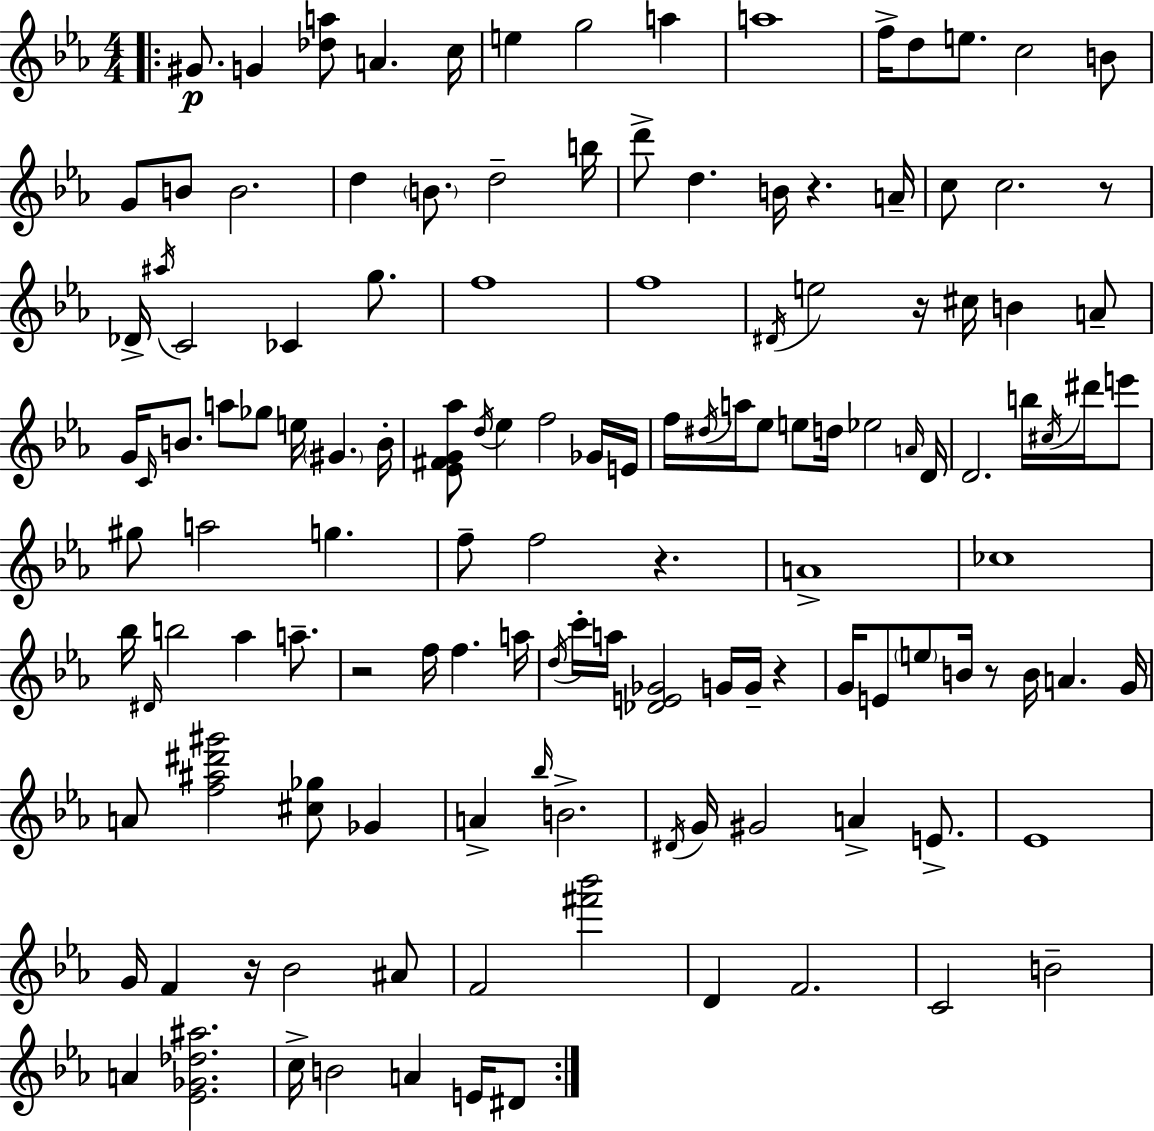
{
  \clef treble
  \numericTimeSignature
  \time 4/4
  \key ees \major
  \repeat volta 2 { \bar ".|:" gis'8.\p g'4 <des'' a''>8 a'4. c''16 | e''4 g''2 a''4 | a''1 | f''16-> d''8 e''8. c''2 b'8 | \break g'8 b'8 b'2. | d''4 \parenthesize b'8. d''2-- b''16 | d'''8-> d''4. b'16 r4. a'16-- | c''8 c''2. r8 | \break des'16-> \acciaccatura { ais''16 } c'2 ces'4 g''8. | f''1 | f''1 | \acciaccatura { dis'16 } e''2 r16 cis''16 b'4 a'8-- | \break g'16 \grace { c'16 } b'8. a''8 ges''8 e''16 \parenthesize gis'4. b'16-. | <ees' fis' g' aes''>8 \acciaccatura { d''16 } ees''4 f''2 ges'16 e'16 | f''16 \acciaccatura { dis''16 } a''16 ees''8 e''8 d''16 ees''2 \grace { a'16 } d'16 | d'2. b''16 \acciaccatura { cis''16 } dis'''16 e'''8 | \break gis''8 a''2 g''4. | f''8-- f''2 r4. | a'1-> | ces''1 | \break bes''16 \grace { dis'16 } b''2 aes''4 a''8.-- | r2 f''16 f''4. a''16 | \acciaccatura { d''16 } c'''16-. a''16 <des' e' ges'>2 g'16 g'16-- r4 | g'16 e'8 \parenthesize e''8 b'16 r8 b'16 a'4. g'16 | \break a'8 <f'' ais'' dis''' gis'''>2 <cis'' ges''>8 ges'4 | a'4-> \grace { bes''16 } b'2.-> | \acciaccatura { dis'16 } g'16 gis'2 a'4-> e'8.-> | ees'1 | \break g'16 f'4 r16 bes'2 ais'8 | f'2 <fis''' bes'''>2 | d'4 f'2. | c'2 b'2-- | \break a'4 <ees' ges' des'' ais''>2. | c''16-> b'2 a'4 e'16 dis'8 | }
}